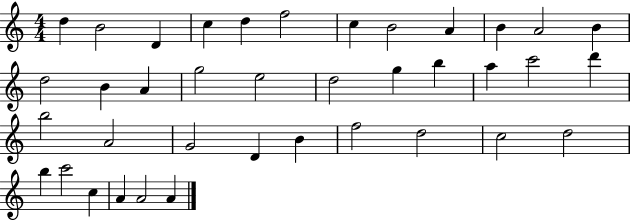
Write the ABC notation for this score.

X:1
T:
M:4/4
L:1/8
K:C
d2 B4 D2 | c2 d2 f4 | c2 B4 A2 | B2 A4 B2 |
d4 B2 A2 | g4 e4 | d4 g2 b2 | a2 c'4 d'2 |
b4 A4 | G4 D2 B2 | f4 d4 | c4 d4 |
b2 c'4 c2 | A2 A4 A2 |]